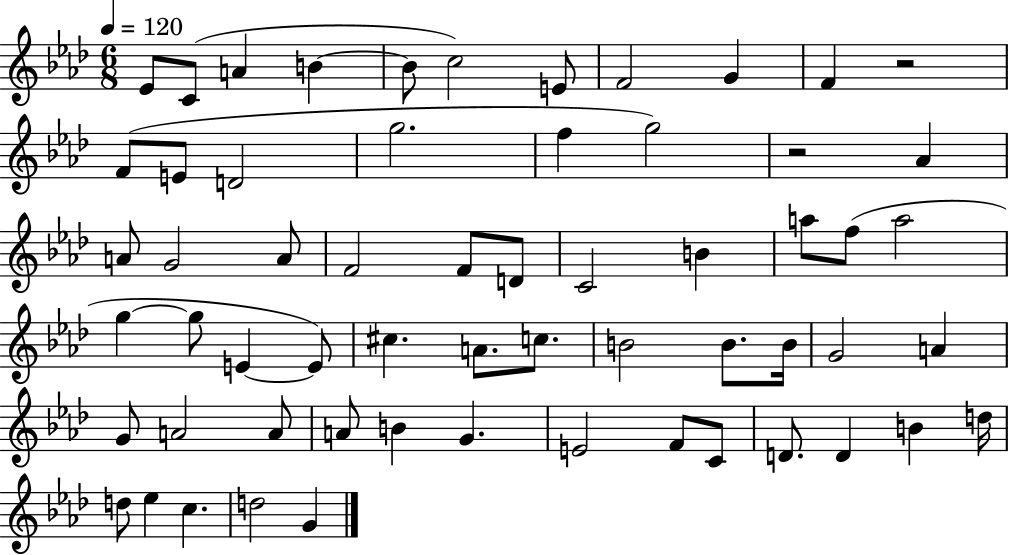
X:1
T:
M:6/8
L:1/8
Q:1/4=120
K:Ab
E (C =A2 =B2- | =B c4) =E | F4 G2 | F2 z4 |
(F =E =D4 | g6 | f2 g4) | z4 A2 |
=A G4 =A | F4 F =D | C4 =B2 | =a (f =a4 |
g2- g =E2- =E) | ^c3 =A3/2 =c3/2 | =B4 =B3/2 =B/2 | G4 =A2 |
G =A4 =A | =A =B2 G3 | =E4 F C | =D3/2 =D2 =B2 =d/2 |
=d e2 c3 | =d4 G2 |]